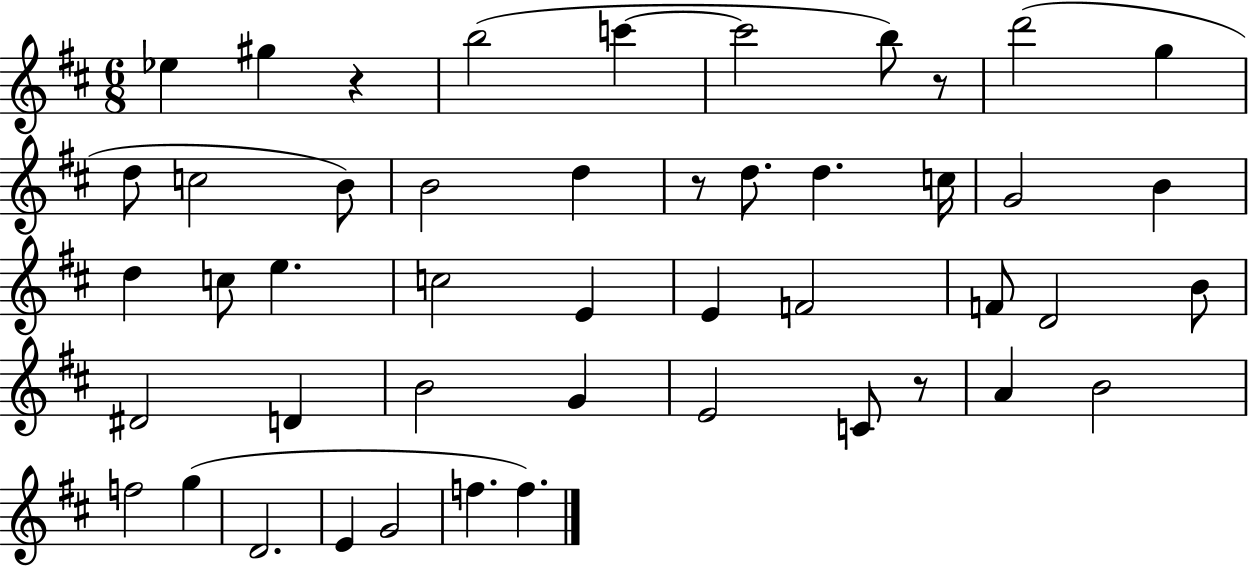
Eb5/q G#5/q R/q B5/h C6/q C6/h B5/e R/e D6/h G5/q D5/e C5/h B4/e B4/h D5/q R/e D5/e. D5/q. C5/s G4/h B4/q D5/q C5/e E5/q. C5/h E4/q E4/q F4/h F4/e D4/h B4/e D#4/h D4/q B4/h G4/q E4/h C4/e R/e A4/q B4/h F5/h G5/q D4/h. E4/q G4/h F5/q. F5/q.